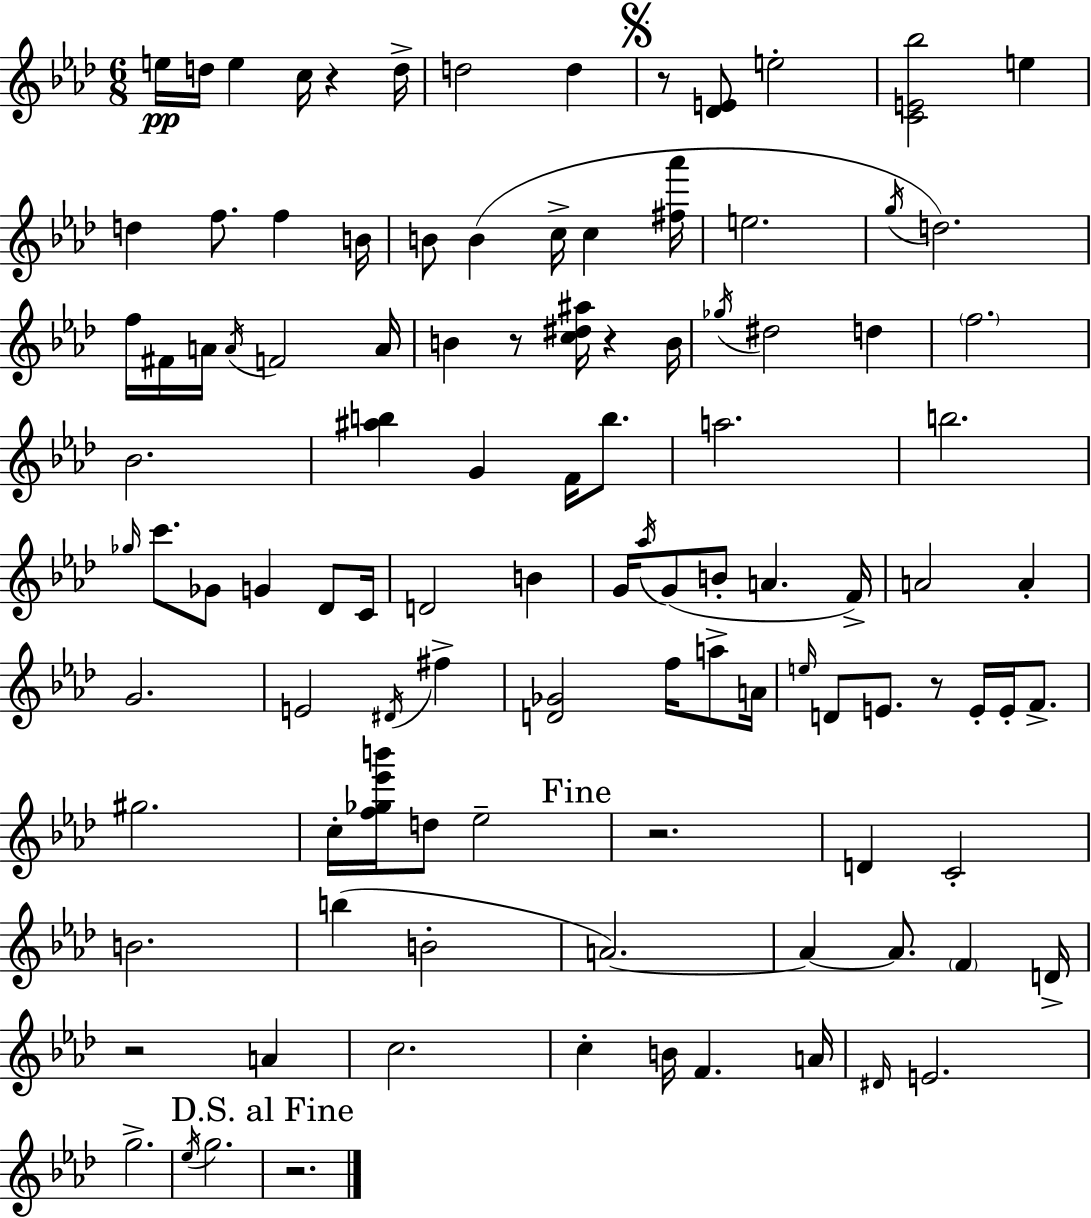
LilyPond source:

{
  \clef treble
  \numericTimeSignature
  \time 6/8
  \key f \minor
  e''16\pp d''16 e''4 c''16 r4 d''16-> | d''2 d''4 | \mark \markup { \musicglyph "scripts.segno" } r8 <des' e'>8 e''2-. | <c' e' bes''>2 e''4 | \break d''4 f''8. f''4 b'16 | b'8 b'4( c''16-> c''4 <fis'' aes'''>16 | e''2. | \acciaccatura { g''16 }) d''2. | \break f''16 fis'16 a'16 \acciaccatura { a'16 } f'2 a'16 | b'4 r8 <c'' dis'' ais''>16 r4 b'16 | \acciaccatura { ges''16 } dis''2 d''4 | \parenthesize f''2. | \break bes'2. | <ais'' b''>4 g'4 f'16 b''8. | a''2. | b''2. | \break \grace { ges''16 } c'''8. ges'8 g'4 des'8 c'16 | d'2 b'4 | g'16 \acciaccatura { aes''16 }( g'8 b'8-. a'4. f'16->) | a'2 a'4-. | \break g'2. | e'2 \acciaccatura { dis'16 } fis''4-> | <d' ges'>2 f''16 a''8-> a'16 | \grace { e''16 } d'8 e'8. r8 e'16-. e'16-. f'8.-> | \break gis''2. | c''16-. <f'' ges'' ees''' b'''>16 d''8 ees''2-- | \once \override Score.RehearsalMark.break-visibility = #begin-of-line-invisible \once \override Score.RehearsalMark.self-alignment-X = #RIGHT \mark "Fine" r2. | d'4 c'2-. | \break b'2. | b''4( b'2-. | a'2.~) | a'4~ a'8. \parenthesize f'4 d'16-> | \break r2 a'4 | c''2. | c''4-. b'16 f'4. a'16 | \grace { dis'16 } e'2. | \break g''2.-> | \acciaccatura { ees''16 } g''2. | r2. | \once \override Score.RehearsalMark.break-visibility = #begin-of-line-invisible \once \override Score.RehearsalMark.self-alignment-X = #RIGHT \mark "D.S. al Fine" \bar "|."
}